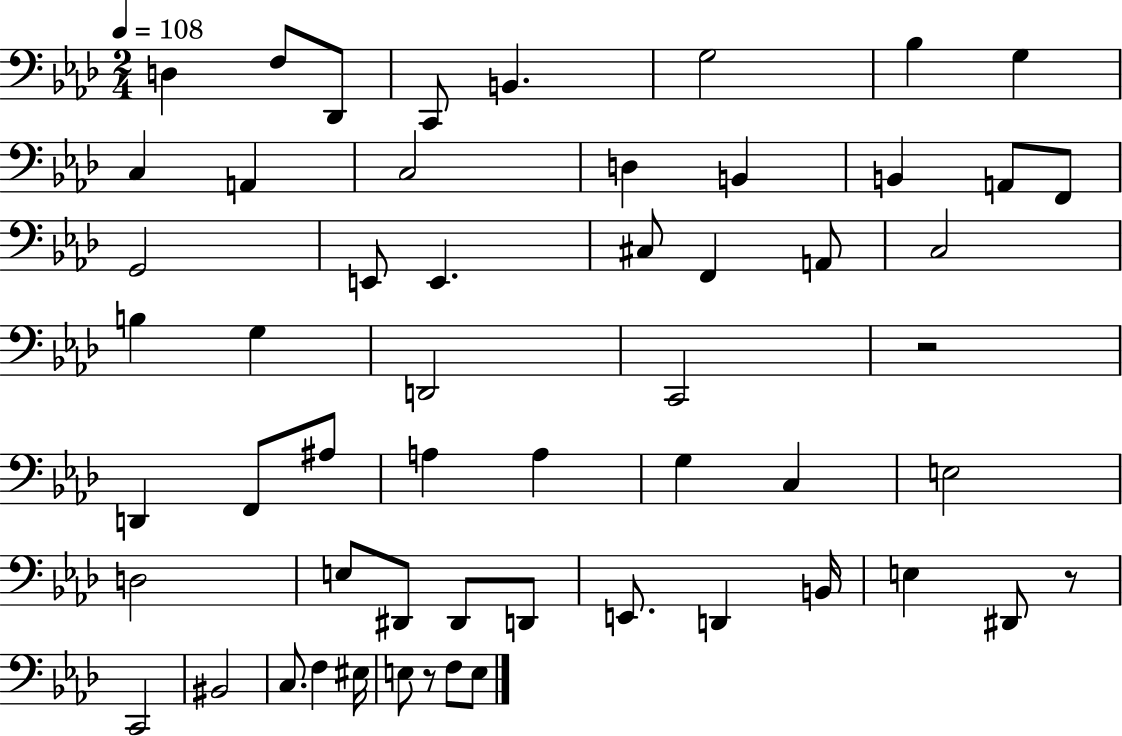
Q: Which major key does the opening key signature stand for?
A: Ab major